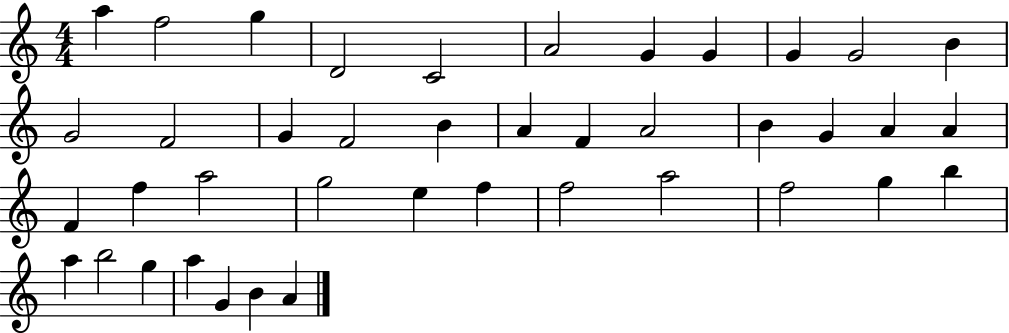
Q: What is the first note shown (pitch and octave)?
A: A5